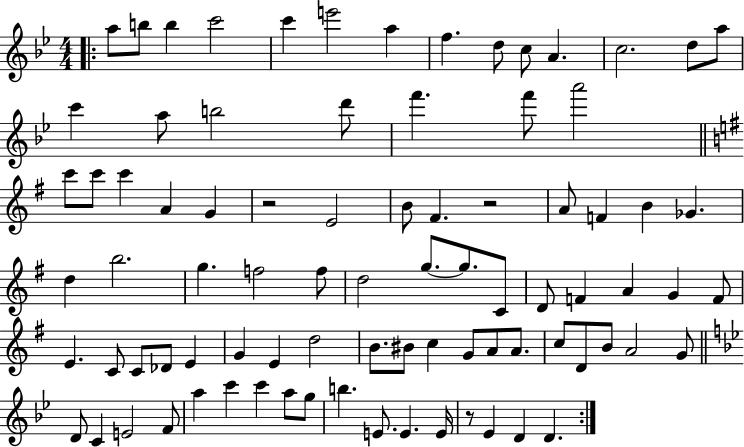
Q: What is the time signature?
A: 4/4